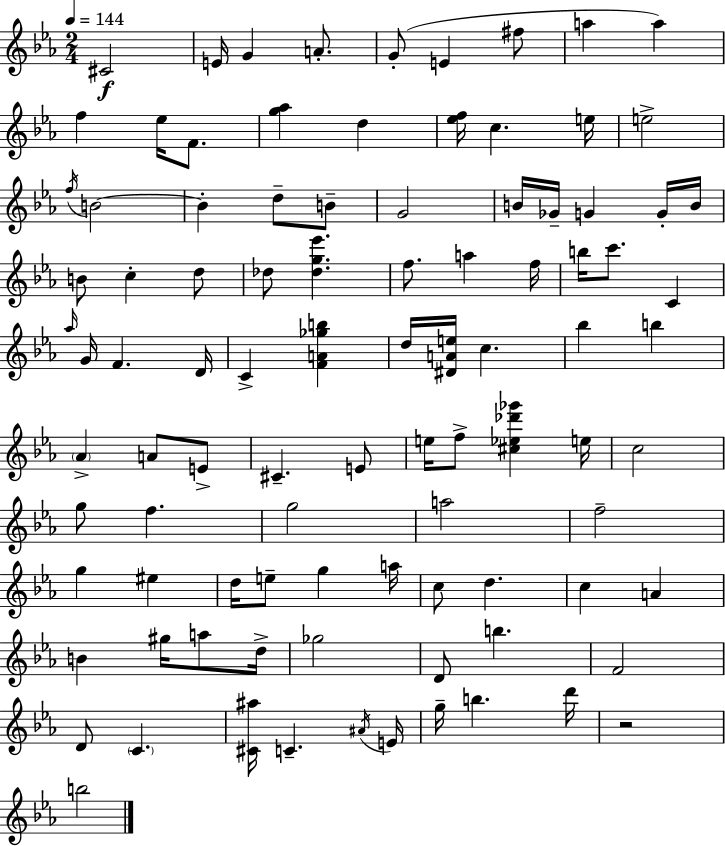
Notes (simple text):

C#4/h E4/s G4/q A4/e. G4/e E4/q F#5/e A5/q A5/q F5/q Eb5/s F4/e. [G5,Ab5]/q D5/q [Eb5,F5]/s C5/q. E5/s E5/h {F5/s} B4/h B4/q D5/e B4/e G4/h B4/s Gb4/s G4/q G4/s B4/s B4/e C5/q D5/e Db5/e [Db5,G5,Eb6]/q. F5/e. A5/q F5/s B5/s C6/e. C4/q {Ab5/s} G4/s F4/q. D4/s C4/q [F4,A4,Gb5,B5]/q D5/s [D#4,A4,E5]/s C5/q. Bb5/q B5/q Ab4/q A4/e E4/e C#4/q. E4/e E5/s F5/e [C#5,Eb5,Db6,Gb6]/q E5/s C5/h G5/e F5/q. G5/h A5/h F5/h G5/q E#5/q D5/s E5/e G5/q A5/s C5/e D5/q. C5/q A4/q B4/q G#5/s A5/e D5/s Gb5/h D4/e B5/q. F4/h D4/e C4/q. [C#4,A#5]/s C4/q. {A#4/s} E4/s G5/s B5/q. D6/s R/h B5/h